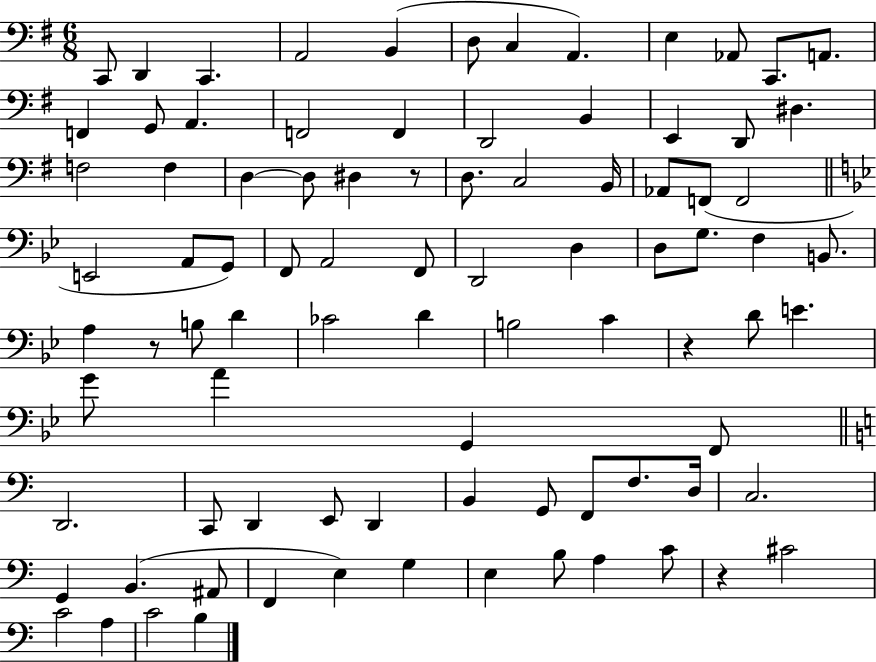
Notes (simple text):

C2/e D2/q C2/q. A2/h B2/q D3/e C3/q A2/q. E3/q Ab2/e C2/e. A2/e. F2/q G2/e A2/q. F2/h F2/q D2/h B2/q E2/q D2/e D#3/q. F3/h F3/q D3/q D3/e D#3/q R/e D3/e. C3/h B2/s Ab2/e F2/e F2/h E2/h A2/e G2/e F2/e A2/h F2/e D2/h D3/q D3/e G3/e. F3/q B2/e. A3/q R/e B3/e D4/q Cb4/h D4/q B3/h C4/q R/q D4/e E4/q. G4/e A4/q G2/q F2/e D2/h. C2/e D2/q E2/e D2/q B2/q G2/e F2/e F3/e. D3/s C3/h. G2/q B2/q. A#2/e F2/q E3/q G3/q E3/q B3/e A3/q C4/e R/q C#4/h C4/h A3/q C4/h B3/q